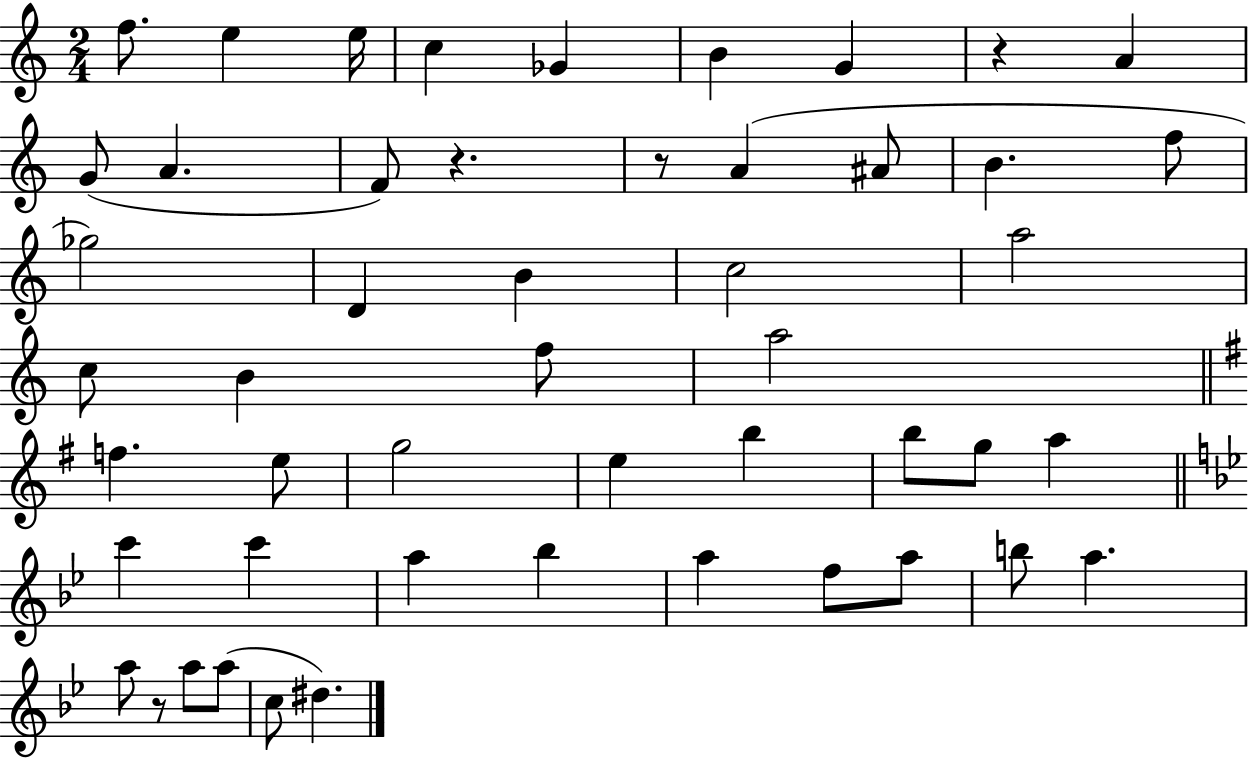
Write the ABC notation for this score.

X:1
T:
M:2/4
L:1/8
K:C
f3/2 e2 e/2 | c2 _G2 | B2 G2 | z2 A2 |
(G A3 | F) z3 | z (A2 ^A | B3 f |
_g4) | D2 B2 | c4 | a4 |
c B2 f | a4 ||
K:G
=f3 e | g4 | e2 b2 | b g a2 ||
K:Gm
c'2 c'2 | a2 b2 | a2 f a | =b a3 |
a z a (a | c ^d3) |]